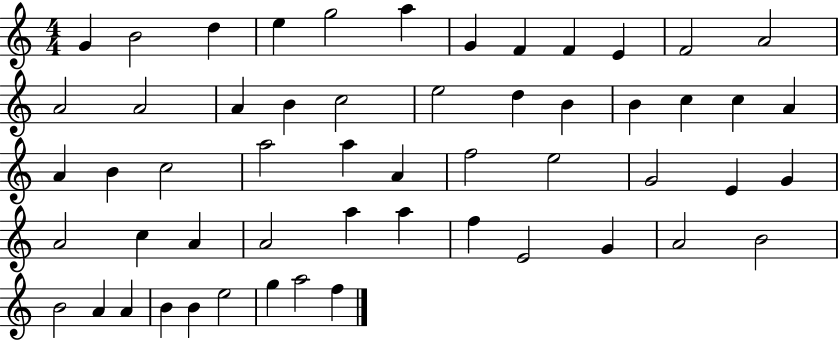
X:1
T:
M:4/4
L:1/8
K:C
G2 B4 d2 | e2 g4 a2 | G2 F2 F2 E2 | F4 A4 |
A4 A4 | A2 B2 c4 | e4 d2 B2 | B2 c2 c2 A2 |
A2 B2 c4 | a4 a2 A2 | f4 e4 | G4 E2 G2 |
A4 c2 A2 | A4 a2 a2 | f2 E4 G2 | A4 B4 |
B4 A2 A2 | B2 B2 e4 | g2 a4 f2 |]